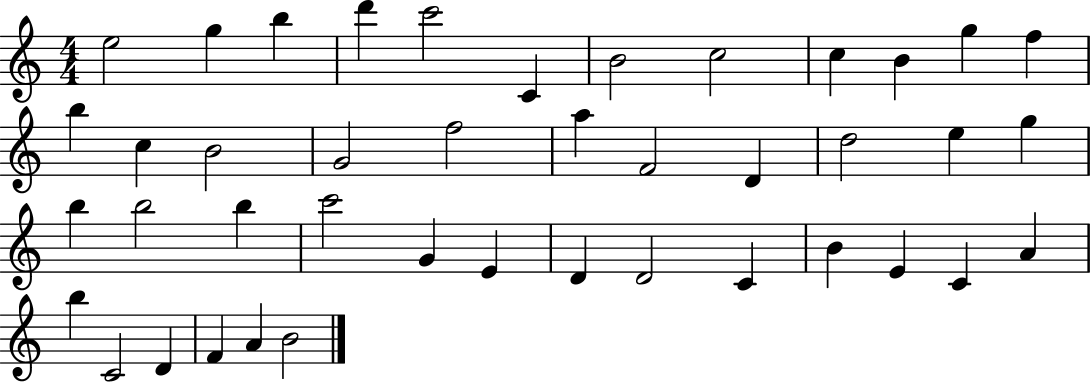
{
  \clef treble
  \numericTimeSignature
  \time 4/4
  \key c \major
  e''2 g''4 b''4 | d'''4 c'''2 c'4 | b'2 c''2 | c''4 b'4 g''4 f''4 | \break b''4 c''4 b'2 | g'2 f''2 | a''4 f'2 d'4 | d''2 e''4 g''4 | \break b''4 b''2 b''4 | c'''2 g'4 e'4 | d'4 d'2 c'4 | b'4 e'4 c'4 a'4 | \break b''4 c'2 d'4 | f'4 a'4 b'2 | \bar "|."
}